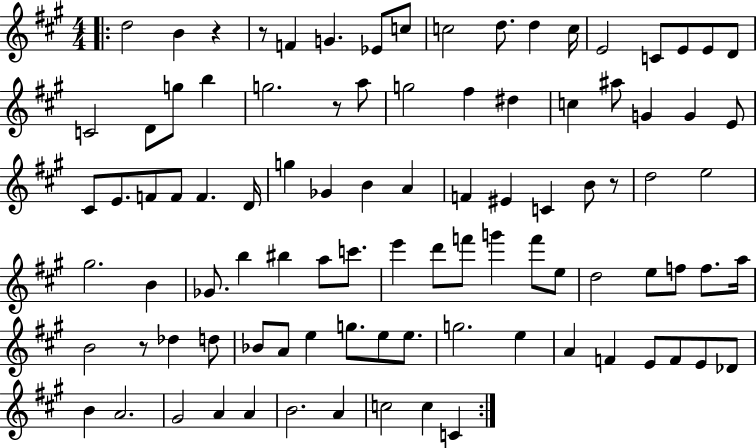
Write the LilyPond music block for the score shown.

{
  \clef treble
  \numericTimeSignature
  \time 4/4
  \key a \major
  \repeat volta 2 { \bar ".|:" d''2 b'4 r4 | r8 f'4 g'4. ees'8 c''8 | c''2 d''8. d''4 c''16 | e'2 c'8 e'8 e'8 d'8 | \break c'2 d'8 g''8 b''4 | g''2. r8 a''8 | g''2 fis''4 dis''4 | c''4 ais''8 g'4 g'4 e'8 | \break cis'8 e'8. f'8 f'8 f'4. d'16 | g''4 ges'4 b'4 a'4 | f'4 eis'4 c'4 b'8 r8 | d''2 e''2 | \break gis''2. b'4 | ges'8. b''4 bis''4 a''8 c'''8. | e'''4 d'''8 f'''8 g'''4 f'''8 e''8 | d''2 e''8 f''8 f''8. a''16 | \break b'2 r8 des''4 d''8 | bes'8 a'8 e''4 g''8. e''8 e''8. | g''2. e''4 | a'4 f'4 e'8 f'8 e'8 des'8 | \break b'4 a'2. | gis'2 a'4 a'4 | b'2. a'4 | c''2 c''4 c'4 | \break }
}